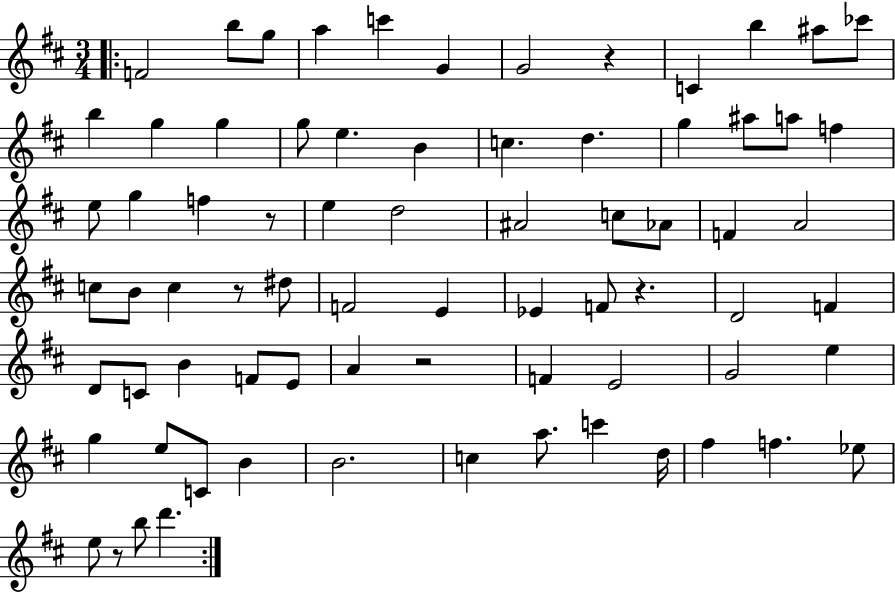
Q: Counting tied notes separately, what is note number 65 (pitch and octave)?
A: Eb5